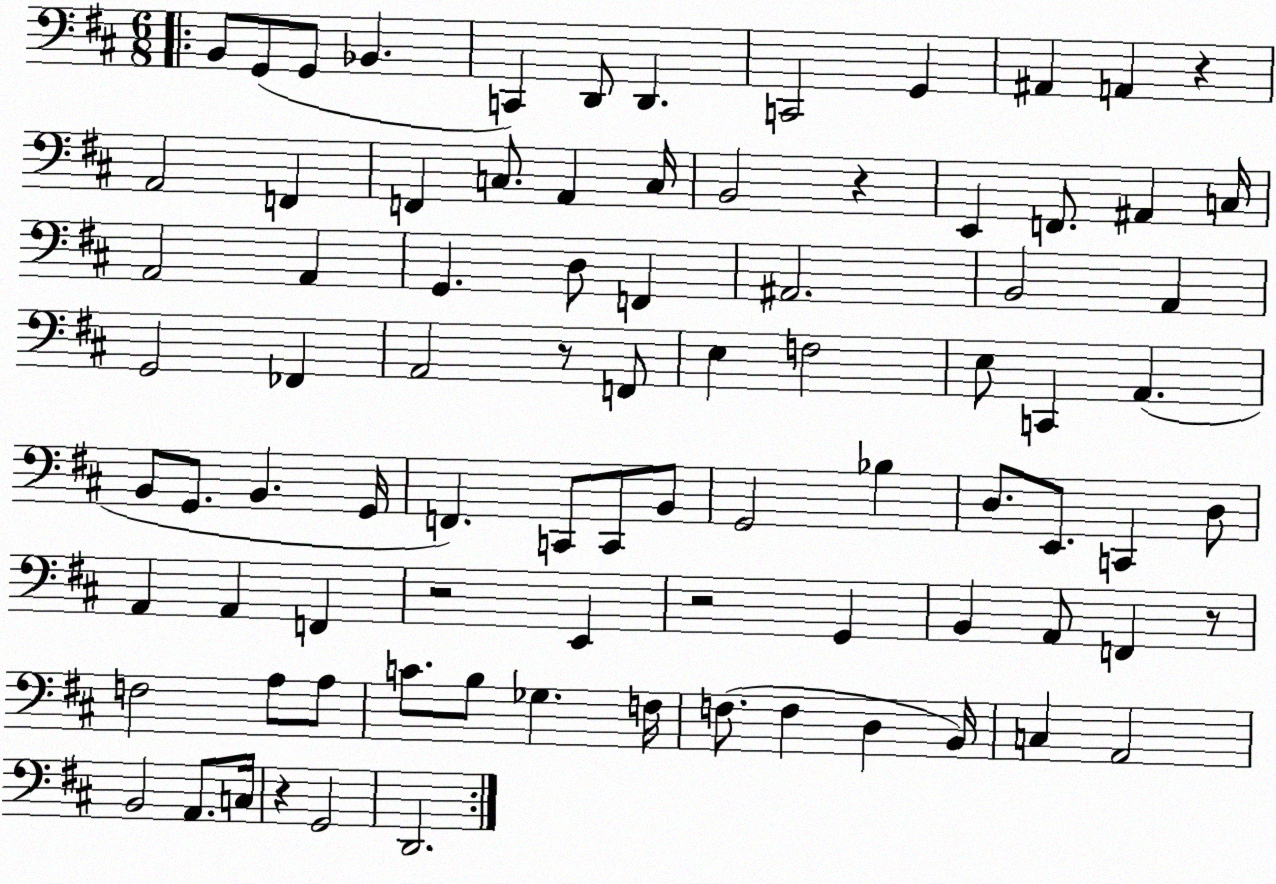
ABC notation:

X:1
T:
M:6/8
L:1/8
K:D clef=bass
|: B,, (G,, G,, _B,,3 | =C,,2) D,, D,,3 | =C,,4 G,,2 | ^A,,2 =A,,2 z2 |
A,,4 =F,,2 | =F,,2 =C,3/2 A,,2 =C,/2 | B,,4 z2 | E,,2 =F,,3/2 ^A,,2 =C,/2 |
A,,4 A,,2 | G,,3 D, =F,,2 | ^A,,6 | B,,4 A,,2 |
G,,4 _F,,2 | A,,4 z =F,, | E,2 =F,4 | E, =C,,2 (A,,3 |
B,, G,,3/2 B,,3 G,,/2 | =F,,3) =C,, =C,, B,, | G,,4 _B,2 | D,3/2 E,,3/2 =C,,2 D, |
A,,2 A,,2 =F,,2 | z4 E,,2 | z4 G,,2 | B,,2 A,, =F,,2 z |
=F,4 A, A, | =C3/2 B, _G,3 =F,/2 | (=F,3/2 =F,2 D,2 B,,/2) | =C,2 A,,4 |
B,,4 A,,3/2 =C,/2 | z2 G,,4 | D,,6 :|